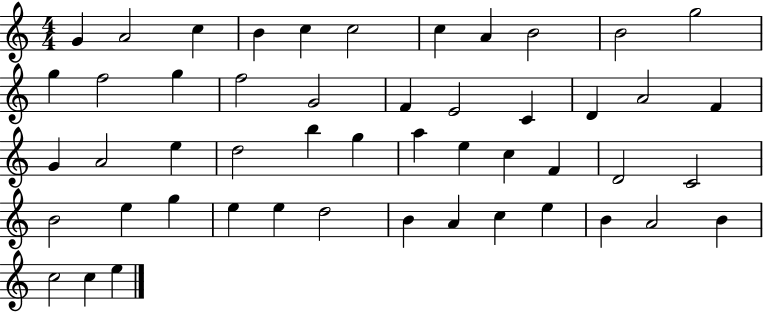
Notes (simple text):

G4/q A4/h C5/q B4/q C5/q C5/h C5/q A4/q B4/h B4/h G5/h G5/q F5/h G5/q F5/h G4/h F4/q E4/h C4/q D4/q A4/h F4/q G4/q A4/h E5/q D5/h B5/q G5/q A5/q E5/q C5/q F4/q D4/h C4/h B4/h E5/q G5/q E5/q E5/q D5/h B4/q A4/q C5/q E5/q B4/q A4/h B4/q C5/h C5/q E5/q